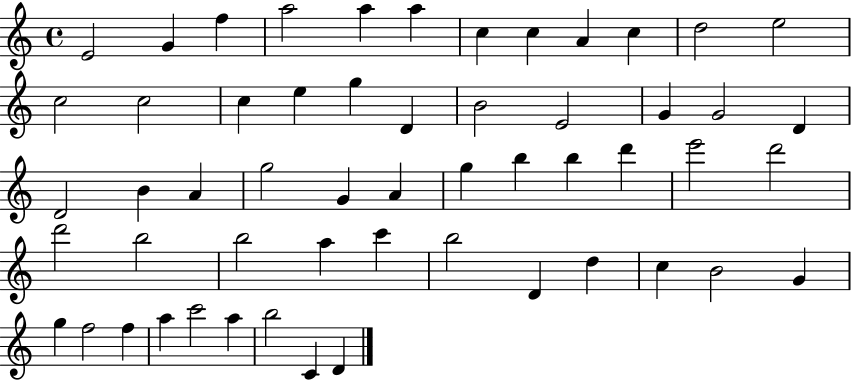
X:1
T:
M:C
L:1/8
K:C
E4 G2 f2 | a4 a2 a2 | c2 c2 A2 c2 | d4 e4 |
c4 c4 | c2 e2 g2 D2 | B4 E4 | G2 G4 D2 |
D4 B2 A2 | g4 G2 A2 | g2 b2 b2 d'2 | e'4 d'4 |
d'4 b4 | b4 a2 c'2 | b4 D2 d2 | c2 B4 G2 |
g2 f4 f2 | a2 c'4 a2 | b4 C2 D2 |]